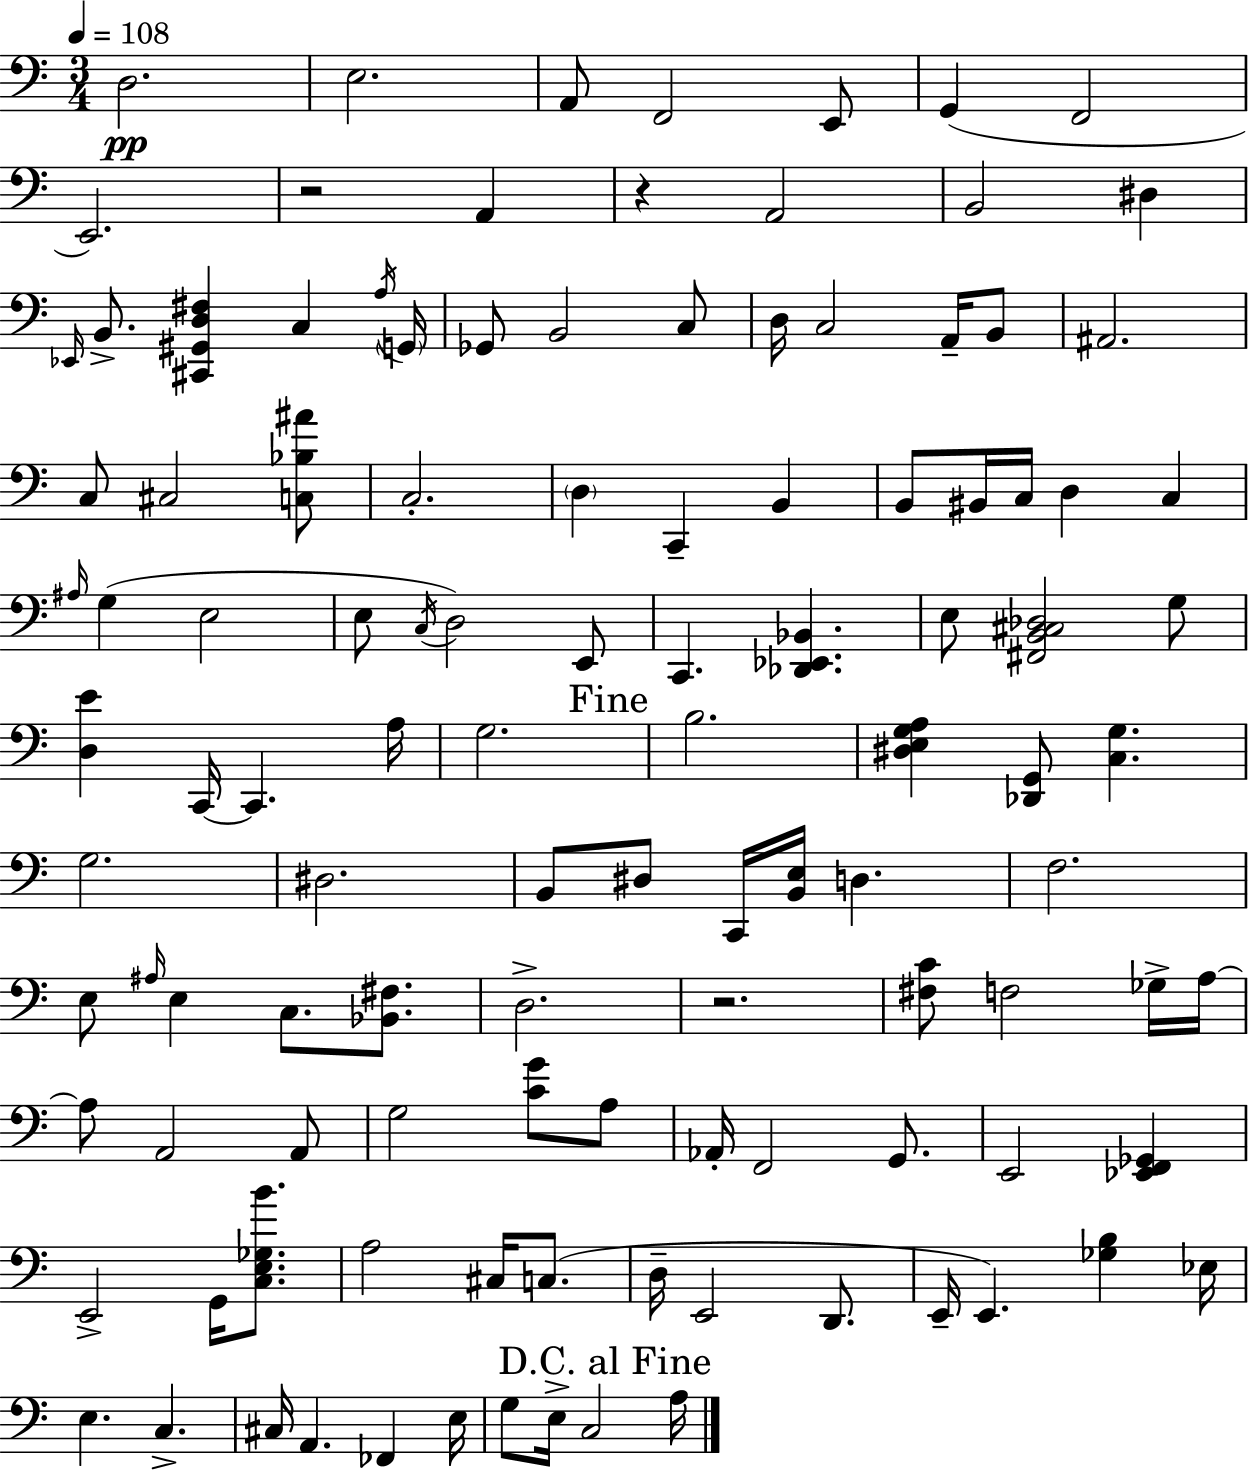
{
  \clef bass
  \numericTimeSignature
  \time 3/4
  \key a \minor
  \tempo 4 = 108
  d2.\pp | e2. | a,8 f,2 e,8 | g,4( f,2 | \break e,2.) | r2 a,4 | r4 a,2 | b,2 dis4 | \break \grace { ees,16 } b,8.-> <cis, gis, d fis>4 c4 \acciaccatura { a16 } \parenthesize g,16 | ges,8 b,2 c8 | d16 c2 a,16-- b,8 | ais,2. | \break c8 cis2 <c bes ais'>8 | c2.-. | \parenthesize d4 c,4-- b,4 | b,8 bis,16 c16 d4 c4 | \break \grace { ais16 } g4( e2 | e8 \acciaccatura { c16 } d2) e,8 | c,4. <des, ees, bes,>4. | e8 <fis, b, cis des>2 g8 | \break <d e'>4 c,16~ c,4. a16 | g2. | \once \override Score.RehearsalMark.break-visibility = #begin-of-line-invisible \once \override Score.RehearsalMark.self-alignment-X = #RIGHT \mark "Fine" b2. | <dis e g a>4 <des, g,>8 <c g>4. | \break g2. | dis2. | b,8 dis8 c,16 <b, e>16 d4. | f2. | \break e8 \grace { ais16 } e4 c8. <bes, fis>8. | d2.-> | r2. | <fis c'>8 f2 ges16-> a16~ | \break a8 a,2 a,8 | g2 <c' g'>8 a8 | aes,16-. f,2 g,8. | e,2 <ees, f, ges,>4 | \break e,2-> g,16 <c e ges b'>8. | a2 cis16 c8.( | d16-- e,2 d,8. | e,16-- e,4.) <ges b>4 ees16 | \break e4. c4.-> | cis16 a,4. fes,4 e16 | g8 e16-> c2 a16 | \once \override Score.RehearsalMark.break-visibility = #begin-of-line-invisible \once \override Score.RehearsalMark.self-alignment-X = #RIGHT \mark "D.C. al Fine" \bar "|."
}